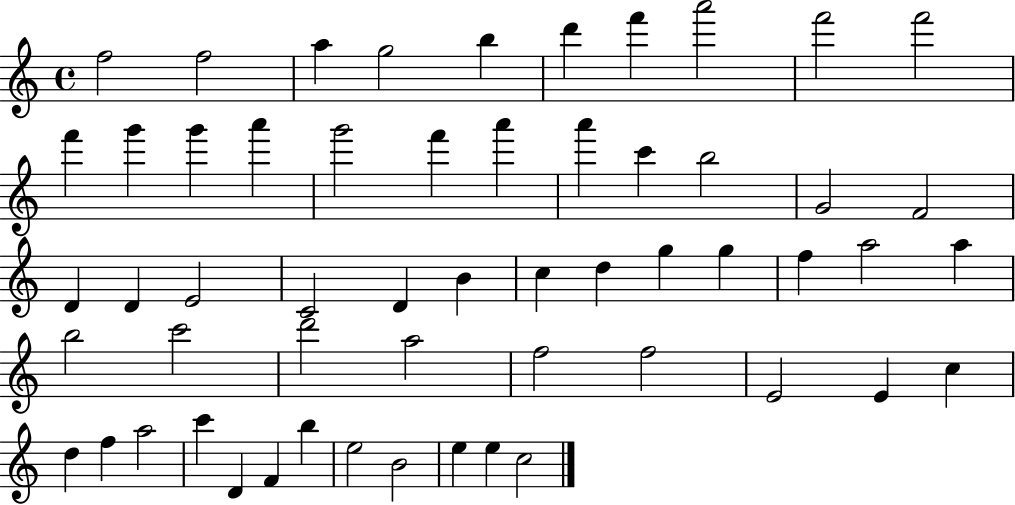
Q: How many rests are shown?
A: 0